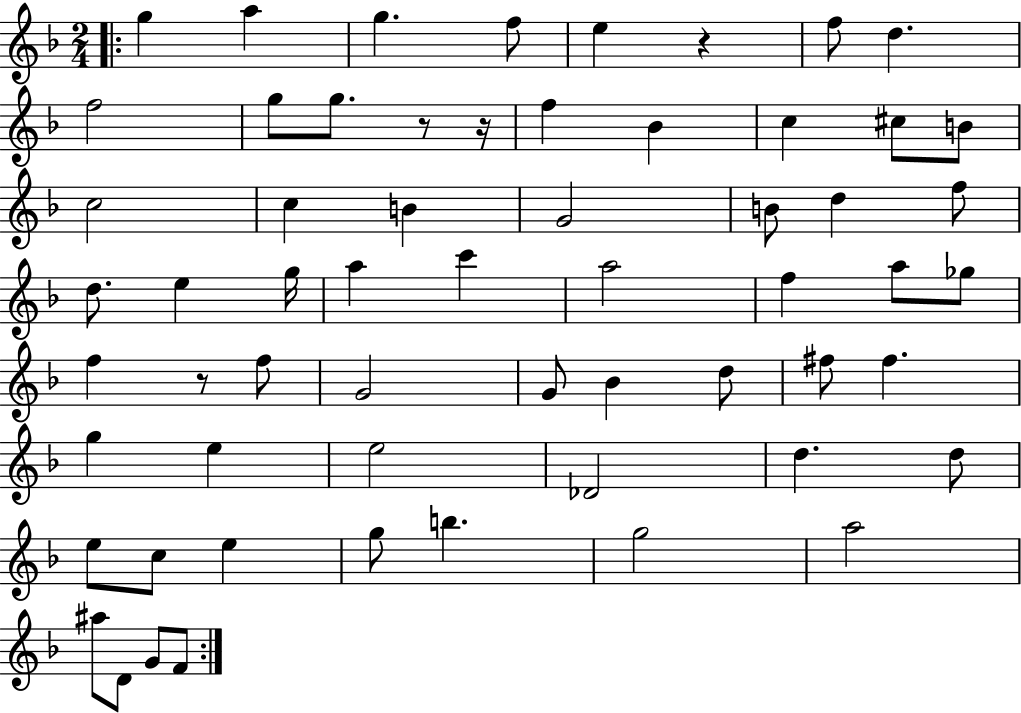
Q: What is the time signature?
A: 2/4